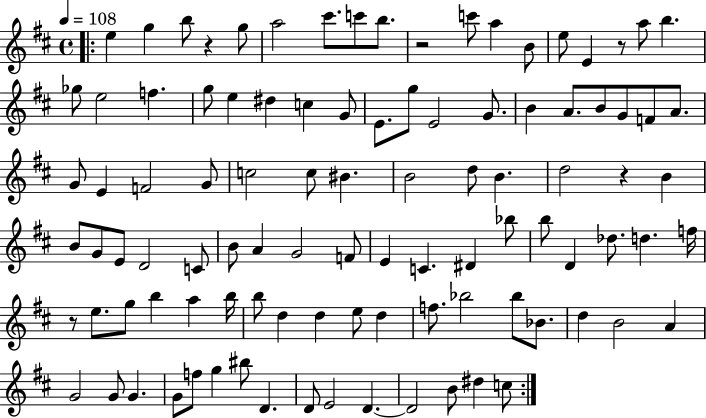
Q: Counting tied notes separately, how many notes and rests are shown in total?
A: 100